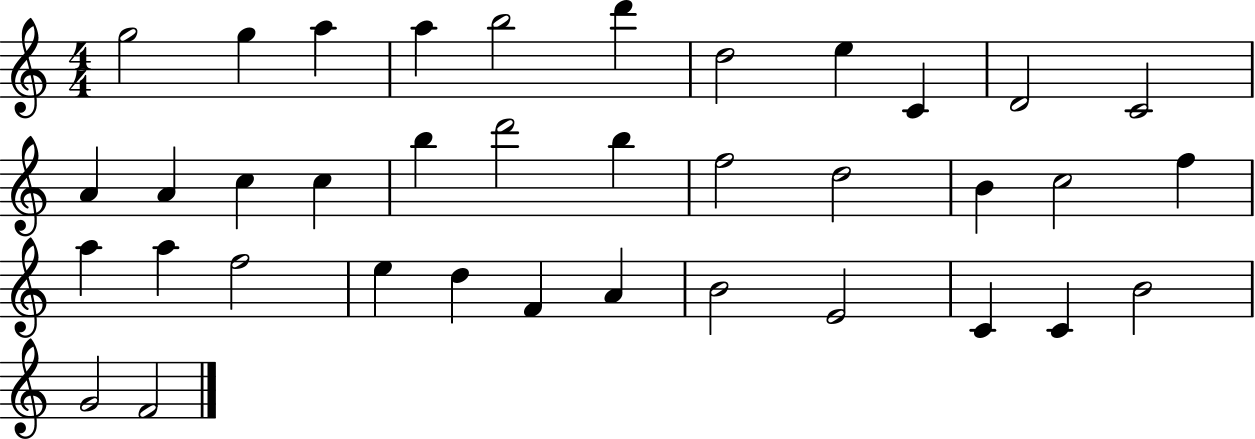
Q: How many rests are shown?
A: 0